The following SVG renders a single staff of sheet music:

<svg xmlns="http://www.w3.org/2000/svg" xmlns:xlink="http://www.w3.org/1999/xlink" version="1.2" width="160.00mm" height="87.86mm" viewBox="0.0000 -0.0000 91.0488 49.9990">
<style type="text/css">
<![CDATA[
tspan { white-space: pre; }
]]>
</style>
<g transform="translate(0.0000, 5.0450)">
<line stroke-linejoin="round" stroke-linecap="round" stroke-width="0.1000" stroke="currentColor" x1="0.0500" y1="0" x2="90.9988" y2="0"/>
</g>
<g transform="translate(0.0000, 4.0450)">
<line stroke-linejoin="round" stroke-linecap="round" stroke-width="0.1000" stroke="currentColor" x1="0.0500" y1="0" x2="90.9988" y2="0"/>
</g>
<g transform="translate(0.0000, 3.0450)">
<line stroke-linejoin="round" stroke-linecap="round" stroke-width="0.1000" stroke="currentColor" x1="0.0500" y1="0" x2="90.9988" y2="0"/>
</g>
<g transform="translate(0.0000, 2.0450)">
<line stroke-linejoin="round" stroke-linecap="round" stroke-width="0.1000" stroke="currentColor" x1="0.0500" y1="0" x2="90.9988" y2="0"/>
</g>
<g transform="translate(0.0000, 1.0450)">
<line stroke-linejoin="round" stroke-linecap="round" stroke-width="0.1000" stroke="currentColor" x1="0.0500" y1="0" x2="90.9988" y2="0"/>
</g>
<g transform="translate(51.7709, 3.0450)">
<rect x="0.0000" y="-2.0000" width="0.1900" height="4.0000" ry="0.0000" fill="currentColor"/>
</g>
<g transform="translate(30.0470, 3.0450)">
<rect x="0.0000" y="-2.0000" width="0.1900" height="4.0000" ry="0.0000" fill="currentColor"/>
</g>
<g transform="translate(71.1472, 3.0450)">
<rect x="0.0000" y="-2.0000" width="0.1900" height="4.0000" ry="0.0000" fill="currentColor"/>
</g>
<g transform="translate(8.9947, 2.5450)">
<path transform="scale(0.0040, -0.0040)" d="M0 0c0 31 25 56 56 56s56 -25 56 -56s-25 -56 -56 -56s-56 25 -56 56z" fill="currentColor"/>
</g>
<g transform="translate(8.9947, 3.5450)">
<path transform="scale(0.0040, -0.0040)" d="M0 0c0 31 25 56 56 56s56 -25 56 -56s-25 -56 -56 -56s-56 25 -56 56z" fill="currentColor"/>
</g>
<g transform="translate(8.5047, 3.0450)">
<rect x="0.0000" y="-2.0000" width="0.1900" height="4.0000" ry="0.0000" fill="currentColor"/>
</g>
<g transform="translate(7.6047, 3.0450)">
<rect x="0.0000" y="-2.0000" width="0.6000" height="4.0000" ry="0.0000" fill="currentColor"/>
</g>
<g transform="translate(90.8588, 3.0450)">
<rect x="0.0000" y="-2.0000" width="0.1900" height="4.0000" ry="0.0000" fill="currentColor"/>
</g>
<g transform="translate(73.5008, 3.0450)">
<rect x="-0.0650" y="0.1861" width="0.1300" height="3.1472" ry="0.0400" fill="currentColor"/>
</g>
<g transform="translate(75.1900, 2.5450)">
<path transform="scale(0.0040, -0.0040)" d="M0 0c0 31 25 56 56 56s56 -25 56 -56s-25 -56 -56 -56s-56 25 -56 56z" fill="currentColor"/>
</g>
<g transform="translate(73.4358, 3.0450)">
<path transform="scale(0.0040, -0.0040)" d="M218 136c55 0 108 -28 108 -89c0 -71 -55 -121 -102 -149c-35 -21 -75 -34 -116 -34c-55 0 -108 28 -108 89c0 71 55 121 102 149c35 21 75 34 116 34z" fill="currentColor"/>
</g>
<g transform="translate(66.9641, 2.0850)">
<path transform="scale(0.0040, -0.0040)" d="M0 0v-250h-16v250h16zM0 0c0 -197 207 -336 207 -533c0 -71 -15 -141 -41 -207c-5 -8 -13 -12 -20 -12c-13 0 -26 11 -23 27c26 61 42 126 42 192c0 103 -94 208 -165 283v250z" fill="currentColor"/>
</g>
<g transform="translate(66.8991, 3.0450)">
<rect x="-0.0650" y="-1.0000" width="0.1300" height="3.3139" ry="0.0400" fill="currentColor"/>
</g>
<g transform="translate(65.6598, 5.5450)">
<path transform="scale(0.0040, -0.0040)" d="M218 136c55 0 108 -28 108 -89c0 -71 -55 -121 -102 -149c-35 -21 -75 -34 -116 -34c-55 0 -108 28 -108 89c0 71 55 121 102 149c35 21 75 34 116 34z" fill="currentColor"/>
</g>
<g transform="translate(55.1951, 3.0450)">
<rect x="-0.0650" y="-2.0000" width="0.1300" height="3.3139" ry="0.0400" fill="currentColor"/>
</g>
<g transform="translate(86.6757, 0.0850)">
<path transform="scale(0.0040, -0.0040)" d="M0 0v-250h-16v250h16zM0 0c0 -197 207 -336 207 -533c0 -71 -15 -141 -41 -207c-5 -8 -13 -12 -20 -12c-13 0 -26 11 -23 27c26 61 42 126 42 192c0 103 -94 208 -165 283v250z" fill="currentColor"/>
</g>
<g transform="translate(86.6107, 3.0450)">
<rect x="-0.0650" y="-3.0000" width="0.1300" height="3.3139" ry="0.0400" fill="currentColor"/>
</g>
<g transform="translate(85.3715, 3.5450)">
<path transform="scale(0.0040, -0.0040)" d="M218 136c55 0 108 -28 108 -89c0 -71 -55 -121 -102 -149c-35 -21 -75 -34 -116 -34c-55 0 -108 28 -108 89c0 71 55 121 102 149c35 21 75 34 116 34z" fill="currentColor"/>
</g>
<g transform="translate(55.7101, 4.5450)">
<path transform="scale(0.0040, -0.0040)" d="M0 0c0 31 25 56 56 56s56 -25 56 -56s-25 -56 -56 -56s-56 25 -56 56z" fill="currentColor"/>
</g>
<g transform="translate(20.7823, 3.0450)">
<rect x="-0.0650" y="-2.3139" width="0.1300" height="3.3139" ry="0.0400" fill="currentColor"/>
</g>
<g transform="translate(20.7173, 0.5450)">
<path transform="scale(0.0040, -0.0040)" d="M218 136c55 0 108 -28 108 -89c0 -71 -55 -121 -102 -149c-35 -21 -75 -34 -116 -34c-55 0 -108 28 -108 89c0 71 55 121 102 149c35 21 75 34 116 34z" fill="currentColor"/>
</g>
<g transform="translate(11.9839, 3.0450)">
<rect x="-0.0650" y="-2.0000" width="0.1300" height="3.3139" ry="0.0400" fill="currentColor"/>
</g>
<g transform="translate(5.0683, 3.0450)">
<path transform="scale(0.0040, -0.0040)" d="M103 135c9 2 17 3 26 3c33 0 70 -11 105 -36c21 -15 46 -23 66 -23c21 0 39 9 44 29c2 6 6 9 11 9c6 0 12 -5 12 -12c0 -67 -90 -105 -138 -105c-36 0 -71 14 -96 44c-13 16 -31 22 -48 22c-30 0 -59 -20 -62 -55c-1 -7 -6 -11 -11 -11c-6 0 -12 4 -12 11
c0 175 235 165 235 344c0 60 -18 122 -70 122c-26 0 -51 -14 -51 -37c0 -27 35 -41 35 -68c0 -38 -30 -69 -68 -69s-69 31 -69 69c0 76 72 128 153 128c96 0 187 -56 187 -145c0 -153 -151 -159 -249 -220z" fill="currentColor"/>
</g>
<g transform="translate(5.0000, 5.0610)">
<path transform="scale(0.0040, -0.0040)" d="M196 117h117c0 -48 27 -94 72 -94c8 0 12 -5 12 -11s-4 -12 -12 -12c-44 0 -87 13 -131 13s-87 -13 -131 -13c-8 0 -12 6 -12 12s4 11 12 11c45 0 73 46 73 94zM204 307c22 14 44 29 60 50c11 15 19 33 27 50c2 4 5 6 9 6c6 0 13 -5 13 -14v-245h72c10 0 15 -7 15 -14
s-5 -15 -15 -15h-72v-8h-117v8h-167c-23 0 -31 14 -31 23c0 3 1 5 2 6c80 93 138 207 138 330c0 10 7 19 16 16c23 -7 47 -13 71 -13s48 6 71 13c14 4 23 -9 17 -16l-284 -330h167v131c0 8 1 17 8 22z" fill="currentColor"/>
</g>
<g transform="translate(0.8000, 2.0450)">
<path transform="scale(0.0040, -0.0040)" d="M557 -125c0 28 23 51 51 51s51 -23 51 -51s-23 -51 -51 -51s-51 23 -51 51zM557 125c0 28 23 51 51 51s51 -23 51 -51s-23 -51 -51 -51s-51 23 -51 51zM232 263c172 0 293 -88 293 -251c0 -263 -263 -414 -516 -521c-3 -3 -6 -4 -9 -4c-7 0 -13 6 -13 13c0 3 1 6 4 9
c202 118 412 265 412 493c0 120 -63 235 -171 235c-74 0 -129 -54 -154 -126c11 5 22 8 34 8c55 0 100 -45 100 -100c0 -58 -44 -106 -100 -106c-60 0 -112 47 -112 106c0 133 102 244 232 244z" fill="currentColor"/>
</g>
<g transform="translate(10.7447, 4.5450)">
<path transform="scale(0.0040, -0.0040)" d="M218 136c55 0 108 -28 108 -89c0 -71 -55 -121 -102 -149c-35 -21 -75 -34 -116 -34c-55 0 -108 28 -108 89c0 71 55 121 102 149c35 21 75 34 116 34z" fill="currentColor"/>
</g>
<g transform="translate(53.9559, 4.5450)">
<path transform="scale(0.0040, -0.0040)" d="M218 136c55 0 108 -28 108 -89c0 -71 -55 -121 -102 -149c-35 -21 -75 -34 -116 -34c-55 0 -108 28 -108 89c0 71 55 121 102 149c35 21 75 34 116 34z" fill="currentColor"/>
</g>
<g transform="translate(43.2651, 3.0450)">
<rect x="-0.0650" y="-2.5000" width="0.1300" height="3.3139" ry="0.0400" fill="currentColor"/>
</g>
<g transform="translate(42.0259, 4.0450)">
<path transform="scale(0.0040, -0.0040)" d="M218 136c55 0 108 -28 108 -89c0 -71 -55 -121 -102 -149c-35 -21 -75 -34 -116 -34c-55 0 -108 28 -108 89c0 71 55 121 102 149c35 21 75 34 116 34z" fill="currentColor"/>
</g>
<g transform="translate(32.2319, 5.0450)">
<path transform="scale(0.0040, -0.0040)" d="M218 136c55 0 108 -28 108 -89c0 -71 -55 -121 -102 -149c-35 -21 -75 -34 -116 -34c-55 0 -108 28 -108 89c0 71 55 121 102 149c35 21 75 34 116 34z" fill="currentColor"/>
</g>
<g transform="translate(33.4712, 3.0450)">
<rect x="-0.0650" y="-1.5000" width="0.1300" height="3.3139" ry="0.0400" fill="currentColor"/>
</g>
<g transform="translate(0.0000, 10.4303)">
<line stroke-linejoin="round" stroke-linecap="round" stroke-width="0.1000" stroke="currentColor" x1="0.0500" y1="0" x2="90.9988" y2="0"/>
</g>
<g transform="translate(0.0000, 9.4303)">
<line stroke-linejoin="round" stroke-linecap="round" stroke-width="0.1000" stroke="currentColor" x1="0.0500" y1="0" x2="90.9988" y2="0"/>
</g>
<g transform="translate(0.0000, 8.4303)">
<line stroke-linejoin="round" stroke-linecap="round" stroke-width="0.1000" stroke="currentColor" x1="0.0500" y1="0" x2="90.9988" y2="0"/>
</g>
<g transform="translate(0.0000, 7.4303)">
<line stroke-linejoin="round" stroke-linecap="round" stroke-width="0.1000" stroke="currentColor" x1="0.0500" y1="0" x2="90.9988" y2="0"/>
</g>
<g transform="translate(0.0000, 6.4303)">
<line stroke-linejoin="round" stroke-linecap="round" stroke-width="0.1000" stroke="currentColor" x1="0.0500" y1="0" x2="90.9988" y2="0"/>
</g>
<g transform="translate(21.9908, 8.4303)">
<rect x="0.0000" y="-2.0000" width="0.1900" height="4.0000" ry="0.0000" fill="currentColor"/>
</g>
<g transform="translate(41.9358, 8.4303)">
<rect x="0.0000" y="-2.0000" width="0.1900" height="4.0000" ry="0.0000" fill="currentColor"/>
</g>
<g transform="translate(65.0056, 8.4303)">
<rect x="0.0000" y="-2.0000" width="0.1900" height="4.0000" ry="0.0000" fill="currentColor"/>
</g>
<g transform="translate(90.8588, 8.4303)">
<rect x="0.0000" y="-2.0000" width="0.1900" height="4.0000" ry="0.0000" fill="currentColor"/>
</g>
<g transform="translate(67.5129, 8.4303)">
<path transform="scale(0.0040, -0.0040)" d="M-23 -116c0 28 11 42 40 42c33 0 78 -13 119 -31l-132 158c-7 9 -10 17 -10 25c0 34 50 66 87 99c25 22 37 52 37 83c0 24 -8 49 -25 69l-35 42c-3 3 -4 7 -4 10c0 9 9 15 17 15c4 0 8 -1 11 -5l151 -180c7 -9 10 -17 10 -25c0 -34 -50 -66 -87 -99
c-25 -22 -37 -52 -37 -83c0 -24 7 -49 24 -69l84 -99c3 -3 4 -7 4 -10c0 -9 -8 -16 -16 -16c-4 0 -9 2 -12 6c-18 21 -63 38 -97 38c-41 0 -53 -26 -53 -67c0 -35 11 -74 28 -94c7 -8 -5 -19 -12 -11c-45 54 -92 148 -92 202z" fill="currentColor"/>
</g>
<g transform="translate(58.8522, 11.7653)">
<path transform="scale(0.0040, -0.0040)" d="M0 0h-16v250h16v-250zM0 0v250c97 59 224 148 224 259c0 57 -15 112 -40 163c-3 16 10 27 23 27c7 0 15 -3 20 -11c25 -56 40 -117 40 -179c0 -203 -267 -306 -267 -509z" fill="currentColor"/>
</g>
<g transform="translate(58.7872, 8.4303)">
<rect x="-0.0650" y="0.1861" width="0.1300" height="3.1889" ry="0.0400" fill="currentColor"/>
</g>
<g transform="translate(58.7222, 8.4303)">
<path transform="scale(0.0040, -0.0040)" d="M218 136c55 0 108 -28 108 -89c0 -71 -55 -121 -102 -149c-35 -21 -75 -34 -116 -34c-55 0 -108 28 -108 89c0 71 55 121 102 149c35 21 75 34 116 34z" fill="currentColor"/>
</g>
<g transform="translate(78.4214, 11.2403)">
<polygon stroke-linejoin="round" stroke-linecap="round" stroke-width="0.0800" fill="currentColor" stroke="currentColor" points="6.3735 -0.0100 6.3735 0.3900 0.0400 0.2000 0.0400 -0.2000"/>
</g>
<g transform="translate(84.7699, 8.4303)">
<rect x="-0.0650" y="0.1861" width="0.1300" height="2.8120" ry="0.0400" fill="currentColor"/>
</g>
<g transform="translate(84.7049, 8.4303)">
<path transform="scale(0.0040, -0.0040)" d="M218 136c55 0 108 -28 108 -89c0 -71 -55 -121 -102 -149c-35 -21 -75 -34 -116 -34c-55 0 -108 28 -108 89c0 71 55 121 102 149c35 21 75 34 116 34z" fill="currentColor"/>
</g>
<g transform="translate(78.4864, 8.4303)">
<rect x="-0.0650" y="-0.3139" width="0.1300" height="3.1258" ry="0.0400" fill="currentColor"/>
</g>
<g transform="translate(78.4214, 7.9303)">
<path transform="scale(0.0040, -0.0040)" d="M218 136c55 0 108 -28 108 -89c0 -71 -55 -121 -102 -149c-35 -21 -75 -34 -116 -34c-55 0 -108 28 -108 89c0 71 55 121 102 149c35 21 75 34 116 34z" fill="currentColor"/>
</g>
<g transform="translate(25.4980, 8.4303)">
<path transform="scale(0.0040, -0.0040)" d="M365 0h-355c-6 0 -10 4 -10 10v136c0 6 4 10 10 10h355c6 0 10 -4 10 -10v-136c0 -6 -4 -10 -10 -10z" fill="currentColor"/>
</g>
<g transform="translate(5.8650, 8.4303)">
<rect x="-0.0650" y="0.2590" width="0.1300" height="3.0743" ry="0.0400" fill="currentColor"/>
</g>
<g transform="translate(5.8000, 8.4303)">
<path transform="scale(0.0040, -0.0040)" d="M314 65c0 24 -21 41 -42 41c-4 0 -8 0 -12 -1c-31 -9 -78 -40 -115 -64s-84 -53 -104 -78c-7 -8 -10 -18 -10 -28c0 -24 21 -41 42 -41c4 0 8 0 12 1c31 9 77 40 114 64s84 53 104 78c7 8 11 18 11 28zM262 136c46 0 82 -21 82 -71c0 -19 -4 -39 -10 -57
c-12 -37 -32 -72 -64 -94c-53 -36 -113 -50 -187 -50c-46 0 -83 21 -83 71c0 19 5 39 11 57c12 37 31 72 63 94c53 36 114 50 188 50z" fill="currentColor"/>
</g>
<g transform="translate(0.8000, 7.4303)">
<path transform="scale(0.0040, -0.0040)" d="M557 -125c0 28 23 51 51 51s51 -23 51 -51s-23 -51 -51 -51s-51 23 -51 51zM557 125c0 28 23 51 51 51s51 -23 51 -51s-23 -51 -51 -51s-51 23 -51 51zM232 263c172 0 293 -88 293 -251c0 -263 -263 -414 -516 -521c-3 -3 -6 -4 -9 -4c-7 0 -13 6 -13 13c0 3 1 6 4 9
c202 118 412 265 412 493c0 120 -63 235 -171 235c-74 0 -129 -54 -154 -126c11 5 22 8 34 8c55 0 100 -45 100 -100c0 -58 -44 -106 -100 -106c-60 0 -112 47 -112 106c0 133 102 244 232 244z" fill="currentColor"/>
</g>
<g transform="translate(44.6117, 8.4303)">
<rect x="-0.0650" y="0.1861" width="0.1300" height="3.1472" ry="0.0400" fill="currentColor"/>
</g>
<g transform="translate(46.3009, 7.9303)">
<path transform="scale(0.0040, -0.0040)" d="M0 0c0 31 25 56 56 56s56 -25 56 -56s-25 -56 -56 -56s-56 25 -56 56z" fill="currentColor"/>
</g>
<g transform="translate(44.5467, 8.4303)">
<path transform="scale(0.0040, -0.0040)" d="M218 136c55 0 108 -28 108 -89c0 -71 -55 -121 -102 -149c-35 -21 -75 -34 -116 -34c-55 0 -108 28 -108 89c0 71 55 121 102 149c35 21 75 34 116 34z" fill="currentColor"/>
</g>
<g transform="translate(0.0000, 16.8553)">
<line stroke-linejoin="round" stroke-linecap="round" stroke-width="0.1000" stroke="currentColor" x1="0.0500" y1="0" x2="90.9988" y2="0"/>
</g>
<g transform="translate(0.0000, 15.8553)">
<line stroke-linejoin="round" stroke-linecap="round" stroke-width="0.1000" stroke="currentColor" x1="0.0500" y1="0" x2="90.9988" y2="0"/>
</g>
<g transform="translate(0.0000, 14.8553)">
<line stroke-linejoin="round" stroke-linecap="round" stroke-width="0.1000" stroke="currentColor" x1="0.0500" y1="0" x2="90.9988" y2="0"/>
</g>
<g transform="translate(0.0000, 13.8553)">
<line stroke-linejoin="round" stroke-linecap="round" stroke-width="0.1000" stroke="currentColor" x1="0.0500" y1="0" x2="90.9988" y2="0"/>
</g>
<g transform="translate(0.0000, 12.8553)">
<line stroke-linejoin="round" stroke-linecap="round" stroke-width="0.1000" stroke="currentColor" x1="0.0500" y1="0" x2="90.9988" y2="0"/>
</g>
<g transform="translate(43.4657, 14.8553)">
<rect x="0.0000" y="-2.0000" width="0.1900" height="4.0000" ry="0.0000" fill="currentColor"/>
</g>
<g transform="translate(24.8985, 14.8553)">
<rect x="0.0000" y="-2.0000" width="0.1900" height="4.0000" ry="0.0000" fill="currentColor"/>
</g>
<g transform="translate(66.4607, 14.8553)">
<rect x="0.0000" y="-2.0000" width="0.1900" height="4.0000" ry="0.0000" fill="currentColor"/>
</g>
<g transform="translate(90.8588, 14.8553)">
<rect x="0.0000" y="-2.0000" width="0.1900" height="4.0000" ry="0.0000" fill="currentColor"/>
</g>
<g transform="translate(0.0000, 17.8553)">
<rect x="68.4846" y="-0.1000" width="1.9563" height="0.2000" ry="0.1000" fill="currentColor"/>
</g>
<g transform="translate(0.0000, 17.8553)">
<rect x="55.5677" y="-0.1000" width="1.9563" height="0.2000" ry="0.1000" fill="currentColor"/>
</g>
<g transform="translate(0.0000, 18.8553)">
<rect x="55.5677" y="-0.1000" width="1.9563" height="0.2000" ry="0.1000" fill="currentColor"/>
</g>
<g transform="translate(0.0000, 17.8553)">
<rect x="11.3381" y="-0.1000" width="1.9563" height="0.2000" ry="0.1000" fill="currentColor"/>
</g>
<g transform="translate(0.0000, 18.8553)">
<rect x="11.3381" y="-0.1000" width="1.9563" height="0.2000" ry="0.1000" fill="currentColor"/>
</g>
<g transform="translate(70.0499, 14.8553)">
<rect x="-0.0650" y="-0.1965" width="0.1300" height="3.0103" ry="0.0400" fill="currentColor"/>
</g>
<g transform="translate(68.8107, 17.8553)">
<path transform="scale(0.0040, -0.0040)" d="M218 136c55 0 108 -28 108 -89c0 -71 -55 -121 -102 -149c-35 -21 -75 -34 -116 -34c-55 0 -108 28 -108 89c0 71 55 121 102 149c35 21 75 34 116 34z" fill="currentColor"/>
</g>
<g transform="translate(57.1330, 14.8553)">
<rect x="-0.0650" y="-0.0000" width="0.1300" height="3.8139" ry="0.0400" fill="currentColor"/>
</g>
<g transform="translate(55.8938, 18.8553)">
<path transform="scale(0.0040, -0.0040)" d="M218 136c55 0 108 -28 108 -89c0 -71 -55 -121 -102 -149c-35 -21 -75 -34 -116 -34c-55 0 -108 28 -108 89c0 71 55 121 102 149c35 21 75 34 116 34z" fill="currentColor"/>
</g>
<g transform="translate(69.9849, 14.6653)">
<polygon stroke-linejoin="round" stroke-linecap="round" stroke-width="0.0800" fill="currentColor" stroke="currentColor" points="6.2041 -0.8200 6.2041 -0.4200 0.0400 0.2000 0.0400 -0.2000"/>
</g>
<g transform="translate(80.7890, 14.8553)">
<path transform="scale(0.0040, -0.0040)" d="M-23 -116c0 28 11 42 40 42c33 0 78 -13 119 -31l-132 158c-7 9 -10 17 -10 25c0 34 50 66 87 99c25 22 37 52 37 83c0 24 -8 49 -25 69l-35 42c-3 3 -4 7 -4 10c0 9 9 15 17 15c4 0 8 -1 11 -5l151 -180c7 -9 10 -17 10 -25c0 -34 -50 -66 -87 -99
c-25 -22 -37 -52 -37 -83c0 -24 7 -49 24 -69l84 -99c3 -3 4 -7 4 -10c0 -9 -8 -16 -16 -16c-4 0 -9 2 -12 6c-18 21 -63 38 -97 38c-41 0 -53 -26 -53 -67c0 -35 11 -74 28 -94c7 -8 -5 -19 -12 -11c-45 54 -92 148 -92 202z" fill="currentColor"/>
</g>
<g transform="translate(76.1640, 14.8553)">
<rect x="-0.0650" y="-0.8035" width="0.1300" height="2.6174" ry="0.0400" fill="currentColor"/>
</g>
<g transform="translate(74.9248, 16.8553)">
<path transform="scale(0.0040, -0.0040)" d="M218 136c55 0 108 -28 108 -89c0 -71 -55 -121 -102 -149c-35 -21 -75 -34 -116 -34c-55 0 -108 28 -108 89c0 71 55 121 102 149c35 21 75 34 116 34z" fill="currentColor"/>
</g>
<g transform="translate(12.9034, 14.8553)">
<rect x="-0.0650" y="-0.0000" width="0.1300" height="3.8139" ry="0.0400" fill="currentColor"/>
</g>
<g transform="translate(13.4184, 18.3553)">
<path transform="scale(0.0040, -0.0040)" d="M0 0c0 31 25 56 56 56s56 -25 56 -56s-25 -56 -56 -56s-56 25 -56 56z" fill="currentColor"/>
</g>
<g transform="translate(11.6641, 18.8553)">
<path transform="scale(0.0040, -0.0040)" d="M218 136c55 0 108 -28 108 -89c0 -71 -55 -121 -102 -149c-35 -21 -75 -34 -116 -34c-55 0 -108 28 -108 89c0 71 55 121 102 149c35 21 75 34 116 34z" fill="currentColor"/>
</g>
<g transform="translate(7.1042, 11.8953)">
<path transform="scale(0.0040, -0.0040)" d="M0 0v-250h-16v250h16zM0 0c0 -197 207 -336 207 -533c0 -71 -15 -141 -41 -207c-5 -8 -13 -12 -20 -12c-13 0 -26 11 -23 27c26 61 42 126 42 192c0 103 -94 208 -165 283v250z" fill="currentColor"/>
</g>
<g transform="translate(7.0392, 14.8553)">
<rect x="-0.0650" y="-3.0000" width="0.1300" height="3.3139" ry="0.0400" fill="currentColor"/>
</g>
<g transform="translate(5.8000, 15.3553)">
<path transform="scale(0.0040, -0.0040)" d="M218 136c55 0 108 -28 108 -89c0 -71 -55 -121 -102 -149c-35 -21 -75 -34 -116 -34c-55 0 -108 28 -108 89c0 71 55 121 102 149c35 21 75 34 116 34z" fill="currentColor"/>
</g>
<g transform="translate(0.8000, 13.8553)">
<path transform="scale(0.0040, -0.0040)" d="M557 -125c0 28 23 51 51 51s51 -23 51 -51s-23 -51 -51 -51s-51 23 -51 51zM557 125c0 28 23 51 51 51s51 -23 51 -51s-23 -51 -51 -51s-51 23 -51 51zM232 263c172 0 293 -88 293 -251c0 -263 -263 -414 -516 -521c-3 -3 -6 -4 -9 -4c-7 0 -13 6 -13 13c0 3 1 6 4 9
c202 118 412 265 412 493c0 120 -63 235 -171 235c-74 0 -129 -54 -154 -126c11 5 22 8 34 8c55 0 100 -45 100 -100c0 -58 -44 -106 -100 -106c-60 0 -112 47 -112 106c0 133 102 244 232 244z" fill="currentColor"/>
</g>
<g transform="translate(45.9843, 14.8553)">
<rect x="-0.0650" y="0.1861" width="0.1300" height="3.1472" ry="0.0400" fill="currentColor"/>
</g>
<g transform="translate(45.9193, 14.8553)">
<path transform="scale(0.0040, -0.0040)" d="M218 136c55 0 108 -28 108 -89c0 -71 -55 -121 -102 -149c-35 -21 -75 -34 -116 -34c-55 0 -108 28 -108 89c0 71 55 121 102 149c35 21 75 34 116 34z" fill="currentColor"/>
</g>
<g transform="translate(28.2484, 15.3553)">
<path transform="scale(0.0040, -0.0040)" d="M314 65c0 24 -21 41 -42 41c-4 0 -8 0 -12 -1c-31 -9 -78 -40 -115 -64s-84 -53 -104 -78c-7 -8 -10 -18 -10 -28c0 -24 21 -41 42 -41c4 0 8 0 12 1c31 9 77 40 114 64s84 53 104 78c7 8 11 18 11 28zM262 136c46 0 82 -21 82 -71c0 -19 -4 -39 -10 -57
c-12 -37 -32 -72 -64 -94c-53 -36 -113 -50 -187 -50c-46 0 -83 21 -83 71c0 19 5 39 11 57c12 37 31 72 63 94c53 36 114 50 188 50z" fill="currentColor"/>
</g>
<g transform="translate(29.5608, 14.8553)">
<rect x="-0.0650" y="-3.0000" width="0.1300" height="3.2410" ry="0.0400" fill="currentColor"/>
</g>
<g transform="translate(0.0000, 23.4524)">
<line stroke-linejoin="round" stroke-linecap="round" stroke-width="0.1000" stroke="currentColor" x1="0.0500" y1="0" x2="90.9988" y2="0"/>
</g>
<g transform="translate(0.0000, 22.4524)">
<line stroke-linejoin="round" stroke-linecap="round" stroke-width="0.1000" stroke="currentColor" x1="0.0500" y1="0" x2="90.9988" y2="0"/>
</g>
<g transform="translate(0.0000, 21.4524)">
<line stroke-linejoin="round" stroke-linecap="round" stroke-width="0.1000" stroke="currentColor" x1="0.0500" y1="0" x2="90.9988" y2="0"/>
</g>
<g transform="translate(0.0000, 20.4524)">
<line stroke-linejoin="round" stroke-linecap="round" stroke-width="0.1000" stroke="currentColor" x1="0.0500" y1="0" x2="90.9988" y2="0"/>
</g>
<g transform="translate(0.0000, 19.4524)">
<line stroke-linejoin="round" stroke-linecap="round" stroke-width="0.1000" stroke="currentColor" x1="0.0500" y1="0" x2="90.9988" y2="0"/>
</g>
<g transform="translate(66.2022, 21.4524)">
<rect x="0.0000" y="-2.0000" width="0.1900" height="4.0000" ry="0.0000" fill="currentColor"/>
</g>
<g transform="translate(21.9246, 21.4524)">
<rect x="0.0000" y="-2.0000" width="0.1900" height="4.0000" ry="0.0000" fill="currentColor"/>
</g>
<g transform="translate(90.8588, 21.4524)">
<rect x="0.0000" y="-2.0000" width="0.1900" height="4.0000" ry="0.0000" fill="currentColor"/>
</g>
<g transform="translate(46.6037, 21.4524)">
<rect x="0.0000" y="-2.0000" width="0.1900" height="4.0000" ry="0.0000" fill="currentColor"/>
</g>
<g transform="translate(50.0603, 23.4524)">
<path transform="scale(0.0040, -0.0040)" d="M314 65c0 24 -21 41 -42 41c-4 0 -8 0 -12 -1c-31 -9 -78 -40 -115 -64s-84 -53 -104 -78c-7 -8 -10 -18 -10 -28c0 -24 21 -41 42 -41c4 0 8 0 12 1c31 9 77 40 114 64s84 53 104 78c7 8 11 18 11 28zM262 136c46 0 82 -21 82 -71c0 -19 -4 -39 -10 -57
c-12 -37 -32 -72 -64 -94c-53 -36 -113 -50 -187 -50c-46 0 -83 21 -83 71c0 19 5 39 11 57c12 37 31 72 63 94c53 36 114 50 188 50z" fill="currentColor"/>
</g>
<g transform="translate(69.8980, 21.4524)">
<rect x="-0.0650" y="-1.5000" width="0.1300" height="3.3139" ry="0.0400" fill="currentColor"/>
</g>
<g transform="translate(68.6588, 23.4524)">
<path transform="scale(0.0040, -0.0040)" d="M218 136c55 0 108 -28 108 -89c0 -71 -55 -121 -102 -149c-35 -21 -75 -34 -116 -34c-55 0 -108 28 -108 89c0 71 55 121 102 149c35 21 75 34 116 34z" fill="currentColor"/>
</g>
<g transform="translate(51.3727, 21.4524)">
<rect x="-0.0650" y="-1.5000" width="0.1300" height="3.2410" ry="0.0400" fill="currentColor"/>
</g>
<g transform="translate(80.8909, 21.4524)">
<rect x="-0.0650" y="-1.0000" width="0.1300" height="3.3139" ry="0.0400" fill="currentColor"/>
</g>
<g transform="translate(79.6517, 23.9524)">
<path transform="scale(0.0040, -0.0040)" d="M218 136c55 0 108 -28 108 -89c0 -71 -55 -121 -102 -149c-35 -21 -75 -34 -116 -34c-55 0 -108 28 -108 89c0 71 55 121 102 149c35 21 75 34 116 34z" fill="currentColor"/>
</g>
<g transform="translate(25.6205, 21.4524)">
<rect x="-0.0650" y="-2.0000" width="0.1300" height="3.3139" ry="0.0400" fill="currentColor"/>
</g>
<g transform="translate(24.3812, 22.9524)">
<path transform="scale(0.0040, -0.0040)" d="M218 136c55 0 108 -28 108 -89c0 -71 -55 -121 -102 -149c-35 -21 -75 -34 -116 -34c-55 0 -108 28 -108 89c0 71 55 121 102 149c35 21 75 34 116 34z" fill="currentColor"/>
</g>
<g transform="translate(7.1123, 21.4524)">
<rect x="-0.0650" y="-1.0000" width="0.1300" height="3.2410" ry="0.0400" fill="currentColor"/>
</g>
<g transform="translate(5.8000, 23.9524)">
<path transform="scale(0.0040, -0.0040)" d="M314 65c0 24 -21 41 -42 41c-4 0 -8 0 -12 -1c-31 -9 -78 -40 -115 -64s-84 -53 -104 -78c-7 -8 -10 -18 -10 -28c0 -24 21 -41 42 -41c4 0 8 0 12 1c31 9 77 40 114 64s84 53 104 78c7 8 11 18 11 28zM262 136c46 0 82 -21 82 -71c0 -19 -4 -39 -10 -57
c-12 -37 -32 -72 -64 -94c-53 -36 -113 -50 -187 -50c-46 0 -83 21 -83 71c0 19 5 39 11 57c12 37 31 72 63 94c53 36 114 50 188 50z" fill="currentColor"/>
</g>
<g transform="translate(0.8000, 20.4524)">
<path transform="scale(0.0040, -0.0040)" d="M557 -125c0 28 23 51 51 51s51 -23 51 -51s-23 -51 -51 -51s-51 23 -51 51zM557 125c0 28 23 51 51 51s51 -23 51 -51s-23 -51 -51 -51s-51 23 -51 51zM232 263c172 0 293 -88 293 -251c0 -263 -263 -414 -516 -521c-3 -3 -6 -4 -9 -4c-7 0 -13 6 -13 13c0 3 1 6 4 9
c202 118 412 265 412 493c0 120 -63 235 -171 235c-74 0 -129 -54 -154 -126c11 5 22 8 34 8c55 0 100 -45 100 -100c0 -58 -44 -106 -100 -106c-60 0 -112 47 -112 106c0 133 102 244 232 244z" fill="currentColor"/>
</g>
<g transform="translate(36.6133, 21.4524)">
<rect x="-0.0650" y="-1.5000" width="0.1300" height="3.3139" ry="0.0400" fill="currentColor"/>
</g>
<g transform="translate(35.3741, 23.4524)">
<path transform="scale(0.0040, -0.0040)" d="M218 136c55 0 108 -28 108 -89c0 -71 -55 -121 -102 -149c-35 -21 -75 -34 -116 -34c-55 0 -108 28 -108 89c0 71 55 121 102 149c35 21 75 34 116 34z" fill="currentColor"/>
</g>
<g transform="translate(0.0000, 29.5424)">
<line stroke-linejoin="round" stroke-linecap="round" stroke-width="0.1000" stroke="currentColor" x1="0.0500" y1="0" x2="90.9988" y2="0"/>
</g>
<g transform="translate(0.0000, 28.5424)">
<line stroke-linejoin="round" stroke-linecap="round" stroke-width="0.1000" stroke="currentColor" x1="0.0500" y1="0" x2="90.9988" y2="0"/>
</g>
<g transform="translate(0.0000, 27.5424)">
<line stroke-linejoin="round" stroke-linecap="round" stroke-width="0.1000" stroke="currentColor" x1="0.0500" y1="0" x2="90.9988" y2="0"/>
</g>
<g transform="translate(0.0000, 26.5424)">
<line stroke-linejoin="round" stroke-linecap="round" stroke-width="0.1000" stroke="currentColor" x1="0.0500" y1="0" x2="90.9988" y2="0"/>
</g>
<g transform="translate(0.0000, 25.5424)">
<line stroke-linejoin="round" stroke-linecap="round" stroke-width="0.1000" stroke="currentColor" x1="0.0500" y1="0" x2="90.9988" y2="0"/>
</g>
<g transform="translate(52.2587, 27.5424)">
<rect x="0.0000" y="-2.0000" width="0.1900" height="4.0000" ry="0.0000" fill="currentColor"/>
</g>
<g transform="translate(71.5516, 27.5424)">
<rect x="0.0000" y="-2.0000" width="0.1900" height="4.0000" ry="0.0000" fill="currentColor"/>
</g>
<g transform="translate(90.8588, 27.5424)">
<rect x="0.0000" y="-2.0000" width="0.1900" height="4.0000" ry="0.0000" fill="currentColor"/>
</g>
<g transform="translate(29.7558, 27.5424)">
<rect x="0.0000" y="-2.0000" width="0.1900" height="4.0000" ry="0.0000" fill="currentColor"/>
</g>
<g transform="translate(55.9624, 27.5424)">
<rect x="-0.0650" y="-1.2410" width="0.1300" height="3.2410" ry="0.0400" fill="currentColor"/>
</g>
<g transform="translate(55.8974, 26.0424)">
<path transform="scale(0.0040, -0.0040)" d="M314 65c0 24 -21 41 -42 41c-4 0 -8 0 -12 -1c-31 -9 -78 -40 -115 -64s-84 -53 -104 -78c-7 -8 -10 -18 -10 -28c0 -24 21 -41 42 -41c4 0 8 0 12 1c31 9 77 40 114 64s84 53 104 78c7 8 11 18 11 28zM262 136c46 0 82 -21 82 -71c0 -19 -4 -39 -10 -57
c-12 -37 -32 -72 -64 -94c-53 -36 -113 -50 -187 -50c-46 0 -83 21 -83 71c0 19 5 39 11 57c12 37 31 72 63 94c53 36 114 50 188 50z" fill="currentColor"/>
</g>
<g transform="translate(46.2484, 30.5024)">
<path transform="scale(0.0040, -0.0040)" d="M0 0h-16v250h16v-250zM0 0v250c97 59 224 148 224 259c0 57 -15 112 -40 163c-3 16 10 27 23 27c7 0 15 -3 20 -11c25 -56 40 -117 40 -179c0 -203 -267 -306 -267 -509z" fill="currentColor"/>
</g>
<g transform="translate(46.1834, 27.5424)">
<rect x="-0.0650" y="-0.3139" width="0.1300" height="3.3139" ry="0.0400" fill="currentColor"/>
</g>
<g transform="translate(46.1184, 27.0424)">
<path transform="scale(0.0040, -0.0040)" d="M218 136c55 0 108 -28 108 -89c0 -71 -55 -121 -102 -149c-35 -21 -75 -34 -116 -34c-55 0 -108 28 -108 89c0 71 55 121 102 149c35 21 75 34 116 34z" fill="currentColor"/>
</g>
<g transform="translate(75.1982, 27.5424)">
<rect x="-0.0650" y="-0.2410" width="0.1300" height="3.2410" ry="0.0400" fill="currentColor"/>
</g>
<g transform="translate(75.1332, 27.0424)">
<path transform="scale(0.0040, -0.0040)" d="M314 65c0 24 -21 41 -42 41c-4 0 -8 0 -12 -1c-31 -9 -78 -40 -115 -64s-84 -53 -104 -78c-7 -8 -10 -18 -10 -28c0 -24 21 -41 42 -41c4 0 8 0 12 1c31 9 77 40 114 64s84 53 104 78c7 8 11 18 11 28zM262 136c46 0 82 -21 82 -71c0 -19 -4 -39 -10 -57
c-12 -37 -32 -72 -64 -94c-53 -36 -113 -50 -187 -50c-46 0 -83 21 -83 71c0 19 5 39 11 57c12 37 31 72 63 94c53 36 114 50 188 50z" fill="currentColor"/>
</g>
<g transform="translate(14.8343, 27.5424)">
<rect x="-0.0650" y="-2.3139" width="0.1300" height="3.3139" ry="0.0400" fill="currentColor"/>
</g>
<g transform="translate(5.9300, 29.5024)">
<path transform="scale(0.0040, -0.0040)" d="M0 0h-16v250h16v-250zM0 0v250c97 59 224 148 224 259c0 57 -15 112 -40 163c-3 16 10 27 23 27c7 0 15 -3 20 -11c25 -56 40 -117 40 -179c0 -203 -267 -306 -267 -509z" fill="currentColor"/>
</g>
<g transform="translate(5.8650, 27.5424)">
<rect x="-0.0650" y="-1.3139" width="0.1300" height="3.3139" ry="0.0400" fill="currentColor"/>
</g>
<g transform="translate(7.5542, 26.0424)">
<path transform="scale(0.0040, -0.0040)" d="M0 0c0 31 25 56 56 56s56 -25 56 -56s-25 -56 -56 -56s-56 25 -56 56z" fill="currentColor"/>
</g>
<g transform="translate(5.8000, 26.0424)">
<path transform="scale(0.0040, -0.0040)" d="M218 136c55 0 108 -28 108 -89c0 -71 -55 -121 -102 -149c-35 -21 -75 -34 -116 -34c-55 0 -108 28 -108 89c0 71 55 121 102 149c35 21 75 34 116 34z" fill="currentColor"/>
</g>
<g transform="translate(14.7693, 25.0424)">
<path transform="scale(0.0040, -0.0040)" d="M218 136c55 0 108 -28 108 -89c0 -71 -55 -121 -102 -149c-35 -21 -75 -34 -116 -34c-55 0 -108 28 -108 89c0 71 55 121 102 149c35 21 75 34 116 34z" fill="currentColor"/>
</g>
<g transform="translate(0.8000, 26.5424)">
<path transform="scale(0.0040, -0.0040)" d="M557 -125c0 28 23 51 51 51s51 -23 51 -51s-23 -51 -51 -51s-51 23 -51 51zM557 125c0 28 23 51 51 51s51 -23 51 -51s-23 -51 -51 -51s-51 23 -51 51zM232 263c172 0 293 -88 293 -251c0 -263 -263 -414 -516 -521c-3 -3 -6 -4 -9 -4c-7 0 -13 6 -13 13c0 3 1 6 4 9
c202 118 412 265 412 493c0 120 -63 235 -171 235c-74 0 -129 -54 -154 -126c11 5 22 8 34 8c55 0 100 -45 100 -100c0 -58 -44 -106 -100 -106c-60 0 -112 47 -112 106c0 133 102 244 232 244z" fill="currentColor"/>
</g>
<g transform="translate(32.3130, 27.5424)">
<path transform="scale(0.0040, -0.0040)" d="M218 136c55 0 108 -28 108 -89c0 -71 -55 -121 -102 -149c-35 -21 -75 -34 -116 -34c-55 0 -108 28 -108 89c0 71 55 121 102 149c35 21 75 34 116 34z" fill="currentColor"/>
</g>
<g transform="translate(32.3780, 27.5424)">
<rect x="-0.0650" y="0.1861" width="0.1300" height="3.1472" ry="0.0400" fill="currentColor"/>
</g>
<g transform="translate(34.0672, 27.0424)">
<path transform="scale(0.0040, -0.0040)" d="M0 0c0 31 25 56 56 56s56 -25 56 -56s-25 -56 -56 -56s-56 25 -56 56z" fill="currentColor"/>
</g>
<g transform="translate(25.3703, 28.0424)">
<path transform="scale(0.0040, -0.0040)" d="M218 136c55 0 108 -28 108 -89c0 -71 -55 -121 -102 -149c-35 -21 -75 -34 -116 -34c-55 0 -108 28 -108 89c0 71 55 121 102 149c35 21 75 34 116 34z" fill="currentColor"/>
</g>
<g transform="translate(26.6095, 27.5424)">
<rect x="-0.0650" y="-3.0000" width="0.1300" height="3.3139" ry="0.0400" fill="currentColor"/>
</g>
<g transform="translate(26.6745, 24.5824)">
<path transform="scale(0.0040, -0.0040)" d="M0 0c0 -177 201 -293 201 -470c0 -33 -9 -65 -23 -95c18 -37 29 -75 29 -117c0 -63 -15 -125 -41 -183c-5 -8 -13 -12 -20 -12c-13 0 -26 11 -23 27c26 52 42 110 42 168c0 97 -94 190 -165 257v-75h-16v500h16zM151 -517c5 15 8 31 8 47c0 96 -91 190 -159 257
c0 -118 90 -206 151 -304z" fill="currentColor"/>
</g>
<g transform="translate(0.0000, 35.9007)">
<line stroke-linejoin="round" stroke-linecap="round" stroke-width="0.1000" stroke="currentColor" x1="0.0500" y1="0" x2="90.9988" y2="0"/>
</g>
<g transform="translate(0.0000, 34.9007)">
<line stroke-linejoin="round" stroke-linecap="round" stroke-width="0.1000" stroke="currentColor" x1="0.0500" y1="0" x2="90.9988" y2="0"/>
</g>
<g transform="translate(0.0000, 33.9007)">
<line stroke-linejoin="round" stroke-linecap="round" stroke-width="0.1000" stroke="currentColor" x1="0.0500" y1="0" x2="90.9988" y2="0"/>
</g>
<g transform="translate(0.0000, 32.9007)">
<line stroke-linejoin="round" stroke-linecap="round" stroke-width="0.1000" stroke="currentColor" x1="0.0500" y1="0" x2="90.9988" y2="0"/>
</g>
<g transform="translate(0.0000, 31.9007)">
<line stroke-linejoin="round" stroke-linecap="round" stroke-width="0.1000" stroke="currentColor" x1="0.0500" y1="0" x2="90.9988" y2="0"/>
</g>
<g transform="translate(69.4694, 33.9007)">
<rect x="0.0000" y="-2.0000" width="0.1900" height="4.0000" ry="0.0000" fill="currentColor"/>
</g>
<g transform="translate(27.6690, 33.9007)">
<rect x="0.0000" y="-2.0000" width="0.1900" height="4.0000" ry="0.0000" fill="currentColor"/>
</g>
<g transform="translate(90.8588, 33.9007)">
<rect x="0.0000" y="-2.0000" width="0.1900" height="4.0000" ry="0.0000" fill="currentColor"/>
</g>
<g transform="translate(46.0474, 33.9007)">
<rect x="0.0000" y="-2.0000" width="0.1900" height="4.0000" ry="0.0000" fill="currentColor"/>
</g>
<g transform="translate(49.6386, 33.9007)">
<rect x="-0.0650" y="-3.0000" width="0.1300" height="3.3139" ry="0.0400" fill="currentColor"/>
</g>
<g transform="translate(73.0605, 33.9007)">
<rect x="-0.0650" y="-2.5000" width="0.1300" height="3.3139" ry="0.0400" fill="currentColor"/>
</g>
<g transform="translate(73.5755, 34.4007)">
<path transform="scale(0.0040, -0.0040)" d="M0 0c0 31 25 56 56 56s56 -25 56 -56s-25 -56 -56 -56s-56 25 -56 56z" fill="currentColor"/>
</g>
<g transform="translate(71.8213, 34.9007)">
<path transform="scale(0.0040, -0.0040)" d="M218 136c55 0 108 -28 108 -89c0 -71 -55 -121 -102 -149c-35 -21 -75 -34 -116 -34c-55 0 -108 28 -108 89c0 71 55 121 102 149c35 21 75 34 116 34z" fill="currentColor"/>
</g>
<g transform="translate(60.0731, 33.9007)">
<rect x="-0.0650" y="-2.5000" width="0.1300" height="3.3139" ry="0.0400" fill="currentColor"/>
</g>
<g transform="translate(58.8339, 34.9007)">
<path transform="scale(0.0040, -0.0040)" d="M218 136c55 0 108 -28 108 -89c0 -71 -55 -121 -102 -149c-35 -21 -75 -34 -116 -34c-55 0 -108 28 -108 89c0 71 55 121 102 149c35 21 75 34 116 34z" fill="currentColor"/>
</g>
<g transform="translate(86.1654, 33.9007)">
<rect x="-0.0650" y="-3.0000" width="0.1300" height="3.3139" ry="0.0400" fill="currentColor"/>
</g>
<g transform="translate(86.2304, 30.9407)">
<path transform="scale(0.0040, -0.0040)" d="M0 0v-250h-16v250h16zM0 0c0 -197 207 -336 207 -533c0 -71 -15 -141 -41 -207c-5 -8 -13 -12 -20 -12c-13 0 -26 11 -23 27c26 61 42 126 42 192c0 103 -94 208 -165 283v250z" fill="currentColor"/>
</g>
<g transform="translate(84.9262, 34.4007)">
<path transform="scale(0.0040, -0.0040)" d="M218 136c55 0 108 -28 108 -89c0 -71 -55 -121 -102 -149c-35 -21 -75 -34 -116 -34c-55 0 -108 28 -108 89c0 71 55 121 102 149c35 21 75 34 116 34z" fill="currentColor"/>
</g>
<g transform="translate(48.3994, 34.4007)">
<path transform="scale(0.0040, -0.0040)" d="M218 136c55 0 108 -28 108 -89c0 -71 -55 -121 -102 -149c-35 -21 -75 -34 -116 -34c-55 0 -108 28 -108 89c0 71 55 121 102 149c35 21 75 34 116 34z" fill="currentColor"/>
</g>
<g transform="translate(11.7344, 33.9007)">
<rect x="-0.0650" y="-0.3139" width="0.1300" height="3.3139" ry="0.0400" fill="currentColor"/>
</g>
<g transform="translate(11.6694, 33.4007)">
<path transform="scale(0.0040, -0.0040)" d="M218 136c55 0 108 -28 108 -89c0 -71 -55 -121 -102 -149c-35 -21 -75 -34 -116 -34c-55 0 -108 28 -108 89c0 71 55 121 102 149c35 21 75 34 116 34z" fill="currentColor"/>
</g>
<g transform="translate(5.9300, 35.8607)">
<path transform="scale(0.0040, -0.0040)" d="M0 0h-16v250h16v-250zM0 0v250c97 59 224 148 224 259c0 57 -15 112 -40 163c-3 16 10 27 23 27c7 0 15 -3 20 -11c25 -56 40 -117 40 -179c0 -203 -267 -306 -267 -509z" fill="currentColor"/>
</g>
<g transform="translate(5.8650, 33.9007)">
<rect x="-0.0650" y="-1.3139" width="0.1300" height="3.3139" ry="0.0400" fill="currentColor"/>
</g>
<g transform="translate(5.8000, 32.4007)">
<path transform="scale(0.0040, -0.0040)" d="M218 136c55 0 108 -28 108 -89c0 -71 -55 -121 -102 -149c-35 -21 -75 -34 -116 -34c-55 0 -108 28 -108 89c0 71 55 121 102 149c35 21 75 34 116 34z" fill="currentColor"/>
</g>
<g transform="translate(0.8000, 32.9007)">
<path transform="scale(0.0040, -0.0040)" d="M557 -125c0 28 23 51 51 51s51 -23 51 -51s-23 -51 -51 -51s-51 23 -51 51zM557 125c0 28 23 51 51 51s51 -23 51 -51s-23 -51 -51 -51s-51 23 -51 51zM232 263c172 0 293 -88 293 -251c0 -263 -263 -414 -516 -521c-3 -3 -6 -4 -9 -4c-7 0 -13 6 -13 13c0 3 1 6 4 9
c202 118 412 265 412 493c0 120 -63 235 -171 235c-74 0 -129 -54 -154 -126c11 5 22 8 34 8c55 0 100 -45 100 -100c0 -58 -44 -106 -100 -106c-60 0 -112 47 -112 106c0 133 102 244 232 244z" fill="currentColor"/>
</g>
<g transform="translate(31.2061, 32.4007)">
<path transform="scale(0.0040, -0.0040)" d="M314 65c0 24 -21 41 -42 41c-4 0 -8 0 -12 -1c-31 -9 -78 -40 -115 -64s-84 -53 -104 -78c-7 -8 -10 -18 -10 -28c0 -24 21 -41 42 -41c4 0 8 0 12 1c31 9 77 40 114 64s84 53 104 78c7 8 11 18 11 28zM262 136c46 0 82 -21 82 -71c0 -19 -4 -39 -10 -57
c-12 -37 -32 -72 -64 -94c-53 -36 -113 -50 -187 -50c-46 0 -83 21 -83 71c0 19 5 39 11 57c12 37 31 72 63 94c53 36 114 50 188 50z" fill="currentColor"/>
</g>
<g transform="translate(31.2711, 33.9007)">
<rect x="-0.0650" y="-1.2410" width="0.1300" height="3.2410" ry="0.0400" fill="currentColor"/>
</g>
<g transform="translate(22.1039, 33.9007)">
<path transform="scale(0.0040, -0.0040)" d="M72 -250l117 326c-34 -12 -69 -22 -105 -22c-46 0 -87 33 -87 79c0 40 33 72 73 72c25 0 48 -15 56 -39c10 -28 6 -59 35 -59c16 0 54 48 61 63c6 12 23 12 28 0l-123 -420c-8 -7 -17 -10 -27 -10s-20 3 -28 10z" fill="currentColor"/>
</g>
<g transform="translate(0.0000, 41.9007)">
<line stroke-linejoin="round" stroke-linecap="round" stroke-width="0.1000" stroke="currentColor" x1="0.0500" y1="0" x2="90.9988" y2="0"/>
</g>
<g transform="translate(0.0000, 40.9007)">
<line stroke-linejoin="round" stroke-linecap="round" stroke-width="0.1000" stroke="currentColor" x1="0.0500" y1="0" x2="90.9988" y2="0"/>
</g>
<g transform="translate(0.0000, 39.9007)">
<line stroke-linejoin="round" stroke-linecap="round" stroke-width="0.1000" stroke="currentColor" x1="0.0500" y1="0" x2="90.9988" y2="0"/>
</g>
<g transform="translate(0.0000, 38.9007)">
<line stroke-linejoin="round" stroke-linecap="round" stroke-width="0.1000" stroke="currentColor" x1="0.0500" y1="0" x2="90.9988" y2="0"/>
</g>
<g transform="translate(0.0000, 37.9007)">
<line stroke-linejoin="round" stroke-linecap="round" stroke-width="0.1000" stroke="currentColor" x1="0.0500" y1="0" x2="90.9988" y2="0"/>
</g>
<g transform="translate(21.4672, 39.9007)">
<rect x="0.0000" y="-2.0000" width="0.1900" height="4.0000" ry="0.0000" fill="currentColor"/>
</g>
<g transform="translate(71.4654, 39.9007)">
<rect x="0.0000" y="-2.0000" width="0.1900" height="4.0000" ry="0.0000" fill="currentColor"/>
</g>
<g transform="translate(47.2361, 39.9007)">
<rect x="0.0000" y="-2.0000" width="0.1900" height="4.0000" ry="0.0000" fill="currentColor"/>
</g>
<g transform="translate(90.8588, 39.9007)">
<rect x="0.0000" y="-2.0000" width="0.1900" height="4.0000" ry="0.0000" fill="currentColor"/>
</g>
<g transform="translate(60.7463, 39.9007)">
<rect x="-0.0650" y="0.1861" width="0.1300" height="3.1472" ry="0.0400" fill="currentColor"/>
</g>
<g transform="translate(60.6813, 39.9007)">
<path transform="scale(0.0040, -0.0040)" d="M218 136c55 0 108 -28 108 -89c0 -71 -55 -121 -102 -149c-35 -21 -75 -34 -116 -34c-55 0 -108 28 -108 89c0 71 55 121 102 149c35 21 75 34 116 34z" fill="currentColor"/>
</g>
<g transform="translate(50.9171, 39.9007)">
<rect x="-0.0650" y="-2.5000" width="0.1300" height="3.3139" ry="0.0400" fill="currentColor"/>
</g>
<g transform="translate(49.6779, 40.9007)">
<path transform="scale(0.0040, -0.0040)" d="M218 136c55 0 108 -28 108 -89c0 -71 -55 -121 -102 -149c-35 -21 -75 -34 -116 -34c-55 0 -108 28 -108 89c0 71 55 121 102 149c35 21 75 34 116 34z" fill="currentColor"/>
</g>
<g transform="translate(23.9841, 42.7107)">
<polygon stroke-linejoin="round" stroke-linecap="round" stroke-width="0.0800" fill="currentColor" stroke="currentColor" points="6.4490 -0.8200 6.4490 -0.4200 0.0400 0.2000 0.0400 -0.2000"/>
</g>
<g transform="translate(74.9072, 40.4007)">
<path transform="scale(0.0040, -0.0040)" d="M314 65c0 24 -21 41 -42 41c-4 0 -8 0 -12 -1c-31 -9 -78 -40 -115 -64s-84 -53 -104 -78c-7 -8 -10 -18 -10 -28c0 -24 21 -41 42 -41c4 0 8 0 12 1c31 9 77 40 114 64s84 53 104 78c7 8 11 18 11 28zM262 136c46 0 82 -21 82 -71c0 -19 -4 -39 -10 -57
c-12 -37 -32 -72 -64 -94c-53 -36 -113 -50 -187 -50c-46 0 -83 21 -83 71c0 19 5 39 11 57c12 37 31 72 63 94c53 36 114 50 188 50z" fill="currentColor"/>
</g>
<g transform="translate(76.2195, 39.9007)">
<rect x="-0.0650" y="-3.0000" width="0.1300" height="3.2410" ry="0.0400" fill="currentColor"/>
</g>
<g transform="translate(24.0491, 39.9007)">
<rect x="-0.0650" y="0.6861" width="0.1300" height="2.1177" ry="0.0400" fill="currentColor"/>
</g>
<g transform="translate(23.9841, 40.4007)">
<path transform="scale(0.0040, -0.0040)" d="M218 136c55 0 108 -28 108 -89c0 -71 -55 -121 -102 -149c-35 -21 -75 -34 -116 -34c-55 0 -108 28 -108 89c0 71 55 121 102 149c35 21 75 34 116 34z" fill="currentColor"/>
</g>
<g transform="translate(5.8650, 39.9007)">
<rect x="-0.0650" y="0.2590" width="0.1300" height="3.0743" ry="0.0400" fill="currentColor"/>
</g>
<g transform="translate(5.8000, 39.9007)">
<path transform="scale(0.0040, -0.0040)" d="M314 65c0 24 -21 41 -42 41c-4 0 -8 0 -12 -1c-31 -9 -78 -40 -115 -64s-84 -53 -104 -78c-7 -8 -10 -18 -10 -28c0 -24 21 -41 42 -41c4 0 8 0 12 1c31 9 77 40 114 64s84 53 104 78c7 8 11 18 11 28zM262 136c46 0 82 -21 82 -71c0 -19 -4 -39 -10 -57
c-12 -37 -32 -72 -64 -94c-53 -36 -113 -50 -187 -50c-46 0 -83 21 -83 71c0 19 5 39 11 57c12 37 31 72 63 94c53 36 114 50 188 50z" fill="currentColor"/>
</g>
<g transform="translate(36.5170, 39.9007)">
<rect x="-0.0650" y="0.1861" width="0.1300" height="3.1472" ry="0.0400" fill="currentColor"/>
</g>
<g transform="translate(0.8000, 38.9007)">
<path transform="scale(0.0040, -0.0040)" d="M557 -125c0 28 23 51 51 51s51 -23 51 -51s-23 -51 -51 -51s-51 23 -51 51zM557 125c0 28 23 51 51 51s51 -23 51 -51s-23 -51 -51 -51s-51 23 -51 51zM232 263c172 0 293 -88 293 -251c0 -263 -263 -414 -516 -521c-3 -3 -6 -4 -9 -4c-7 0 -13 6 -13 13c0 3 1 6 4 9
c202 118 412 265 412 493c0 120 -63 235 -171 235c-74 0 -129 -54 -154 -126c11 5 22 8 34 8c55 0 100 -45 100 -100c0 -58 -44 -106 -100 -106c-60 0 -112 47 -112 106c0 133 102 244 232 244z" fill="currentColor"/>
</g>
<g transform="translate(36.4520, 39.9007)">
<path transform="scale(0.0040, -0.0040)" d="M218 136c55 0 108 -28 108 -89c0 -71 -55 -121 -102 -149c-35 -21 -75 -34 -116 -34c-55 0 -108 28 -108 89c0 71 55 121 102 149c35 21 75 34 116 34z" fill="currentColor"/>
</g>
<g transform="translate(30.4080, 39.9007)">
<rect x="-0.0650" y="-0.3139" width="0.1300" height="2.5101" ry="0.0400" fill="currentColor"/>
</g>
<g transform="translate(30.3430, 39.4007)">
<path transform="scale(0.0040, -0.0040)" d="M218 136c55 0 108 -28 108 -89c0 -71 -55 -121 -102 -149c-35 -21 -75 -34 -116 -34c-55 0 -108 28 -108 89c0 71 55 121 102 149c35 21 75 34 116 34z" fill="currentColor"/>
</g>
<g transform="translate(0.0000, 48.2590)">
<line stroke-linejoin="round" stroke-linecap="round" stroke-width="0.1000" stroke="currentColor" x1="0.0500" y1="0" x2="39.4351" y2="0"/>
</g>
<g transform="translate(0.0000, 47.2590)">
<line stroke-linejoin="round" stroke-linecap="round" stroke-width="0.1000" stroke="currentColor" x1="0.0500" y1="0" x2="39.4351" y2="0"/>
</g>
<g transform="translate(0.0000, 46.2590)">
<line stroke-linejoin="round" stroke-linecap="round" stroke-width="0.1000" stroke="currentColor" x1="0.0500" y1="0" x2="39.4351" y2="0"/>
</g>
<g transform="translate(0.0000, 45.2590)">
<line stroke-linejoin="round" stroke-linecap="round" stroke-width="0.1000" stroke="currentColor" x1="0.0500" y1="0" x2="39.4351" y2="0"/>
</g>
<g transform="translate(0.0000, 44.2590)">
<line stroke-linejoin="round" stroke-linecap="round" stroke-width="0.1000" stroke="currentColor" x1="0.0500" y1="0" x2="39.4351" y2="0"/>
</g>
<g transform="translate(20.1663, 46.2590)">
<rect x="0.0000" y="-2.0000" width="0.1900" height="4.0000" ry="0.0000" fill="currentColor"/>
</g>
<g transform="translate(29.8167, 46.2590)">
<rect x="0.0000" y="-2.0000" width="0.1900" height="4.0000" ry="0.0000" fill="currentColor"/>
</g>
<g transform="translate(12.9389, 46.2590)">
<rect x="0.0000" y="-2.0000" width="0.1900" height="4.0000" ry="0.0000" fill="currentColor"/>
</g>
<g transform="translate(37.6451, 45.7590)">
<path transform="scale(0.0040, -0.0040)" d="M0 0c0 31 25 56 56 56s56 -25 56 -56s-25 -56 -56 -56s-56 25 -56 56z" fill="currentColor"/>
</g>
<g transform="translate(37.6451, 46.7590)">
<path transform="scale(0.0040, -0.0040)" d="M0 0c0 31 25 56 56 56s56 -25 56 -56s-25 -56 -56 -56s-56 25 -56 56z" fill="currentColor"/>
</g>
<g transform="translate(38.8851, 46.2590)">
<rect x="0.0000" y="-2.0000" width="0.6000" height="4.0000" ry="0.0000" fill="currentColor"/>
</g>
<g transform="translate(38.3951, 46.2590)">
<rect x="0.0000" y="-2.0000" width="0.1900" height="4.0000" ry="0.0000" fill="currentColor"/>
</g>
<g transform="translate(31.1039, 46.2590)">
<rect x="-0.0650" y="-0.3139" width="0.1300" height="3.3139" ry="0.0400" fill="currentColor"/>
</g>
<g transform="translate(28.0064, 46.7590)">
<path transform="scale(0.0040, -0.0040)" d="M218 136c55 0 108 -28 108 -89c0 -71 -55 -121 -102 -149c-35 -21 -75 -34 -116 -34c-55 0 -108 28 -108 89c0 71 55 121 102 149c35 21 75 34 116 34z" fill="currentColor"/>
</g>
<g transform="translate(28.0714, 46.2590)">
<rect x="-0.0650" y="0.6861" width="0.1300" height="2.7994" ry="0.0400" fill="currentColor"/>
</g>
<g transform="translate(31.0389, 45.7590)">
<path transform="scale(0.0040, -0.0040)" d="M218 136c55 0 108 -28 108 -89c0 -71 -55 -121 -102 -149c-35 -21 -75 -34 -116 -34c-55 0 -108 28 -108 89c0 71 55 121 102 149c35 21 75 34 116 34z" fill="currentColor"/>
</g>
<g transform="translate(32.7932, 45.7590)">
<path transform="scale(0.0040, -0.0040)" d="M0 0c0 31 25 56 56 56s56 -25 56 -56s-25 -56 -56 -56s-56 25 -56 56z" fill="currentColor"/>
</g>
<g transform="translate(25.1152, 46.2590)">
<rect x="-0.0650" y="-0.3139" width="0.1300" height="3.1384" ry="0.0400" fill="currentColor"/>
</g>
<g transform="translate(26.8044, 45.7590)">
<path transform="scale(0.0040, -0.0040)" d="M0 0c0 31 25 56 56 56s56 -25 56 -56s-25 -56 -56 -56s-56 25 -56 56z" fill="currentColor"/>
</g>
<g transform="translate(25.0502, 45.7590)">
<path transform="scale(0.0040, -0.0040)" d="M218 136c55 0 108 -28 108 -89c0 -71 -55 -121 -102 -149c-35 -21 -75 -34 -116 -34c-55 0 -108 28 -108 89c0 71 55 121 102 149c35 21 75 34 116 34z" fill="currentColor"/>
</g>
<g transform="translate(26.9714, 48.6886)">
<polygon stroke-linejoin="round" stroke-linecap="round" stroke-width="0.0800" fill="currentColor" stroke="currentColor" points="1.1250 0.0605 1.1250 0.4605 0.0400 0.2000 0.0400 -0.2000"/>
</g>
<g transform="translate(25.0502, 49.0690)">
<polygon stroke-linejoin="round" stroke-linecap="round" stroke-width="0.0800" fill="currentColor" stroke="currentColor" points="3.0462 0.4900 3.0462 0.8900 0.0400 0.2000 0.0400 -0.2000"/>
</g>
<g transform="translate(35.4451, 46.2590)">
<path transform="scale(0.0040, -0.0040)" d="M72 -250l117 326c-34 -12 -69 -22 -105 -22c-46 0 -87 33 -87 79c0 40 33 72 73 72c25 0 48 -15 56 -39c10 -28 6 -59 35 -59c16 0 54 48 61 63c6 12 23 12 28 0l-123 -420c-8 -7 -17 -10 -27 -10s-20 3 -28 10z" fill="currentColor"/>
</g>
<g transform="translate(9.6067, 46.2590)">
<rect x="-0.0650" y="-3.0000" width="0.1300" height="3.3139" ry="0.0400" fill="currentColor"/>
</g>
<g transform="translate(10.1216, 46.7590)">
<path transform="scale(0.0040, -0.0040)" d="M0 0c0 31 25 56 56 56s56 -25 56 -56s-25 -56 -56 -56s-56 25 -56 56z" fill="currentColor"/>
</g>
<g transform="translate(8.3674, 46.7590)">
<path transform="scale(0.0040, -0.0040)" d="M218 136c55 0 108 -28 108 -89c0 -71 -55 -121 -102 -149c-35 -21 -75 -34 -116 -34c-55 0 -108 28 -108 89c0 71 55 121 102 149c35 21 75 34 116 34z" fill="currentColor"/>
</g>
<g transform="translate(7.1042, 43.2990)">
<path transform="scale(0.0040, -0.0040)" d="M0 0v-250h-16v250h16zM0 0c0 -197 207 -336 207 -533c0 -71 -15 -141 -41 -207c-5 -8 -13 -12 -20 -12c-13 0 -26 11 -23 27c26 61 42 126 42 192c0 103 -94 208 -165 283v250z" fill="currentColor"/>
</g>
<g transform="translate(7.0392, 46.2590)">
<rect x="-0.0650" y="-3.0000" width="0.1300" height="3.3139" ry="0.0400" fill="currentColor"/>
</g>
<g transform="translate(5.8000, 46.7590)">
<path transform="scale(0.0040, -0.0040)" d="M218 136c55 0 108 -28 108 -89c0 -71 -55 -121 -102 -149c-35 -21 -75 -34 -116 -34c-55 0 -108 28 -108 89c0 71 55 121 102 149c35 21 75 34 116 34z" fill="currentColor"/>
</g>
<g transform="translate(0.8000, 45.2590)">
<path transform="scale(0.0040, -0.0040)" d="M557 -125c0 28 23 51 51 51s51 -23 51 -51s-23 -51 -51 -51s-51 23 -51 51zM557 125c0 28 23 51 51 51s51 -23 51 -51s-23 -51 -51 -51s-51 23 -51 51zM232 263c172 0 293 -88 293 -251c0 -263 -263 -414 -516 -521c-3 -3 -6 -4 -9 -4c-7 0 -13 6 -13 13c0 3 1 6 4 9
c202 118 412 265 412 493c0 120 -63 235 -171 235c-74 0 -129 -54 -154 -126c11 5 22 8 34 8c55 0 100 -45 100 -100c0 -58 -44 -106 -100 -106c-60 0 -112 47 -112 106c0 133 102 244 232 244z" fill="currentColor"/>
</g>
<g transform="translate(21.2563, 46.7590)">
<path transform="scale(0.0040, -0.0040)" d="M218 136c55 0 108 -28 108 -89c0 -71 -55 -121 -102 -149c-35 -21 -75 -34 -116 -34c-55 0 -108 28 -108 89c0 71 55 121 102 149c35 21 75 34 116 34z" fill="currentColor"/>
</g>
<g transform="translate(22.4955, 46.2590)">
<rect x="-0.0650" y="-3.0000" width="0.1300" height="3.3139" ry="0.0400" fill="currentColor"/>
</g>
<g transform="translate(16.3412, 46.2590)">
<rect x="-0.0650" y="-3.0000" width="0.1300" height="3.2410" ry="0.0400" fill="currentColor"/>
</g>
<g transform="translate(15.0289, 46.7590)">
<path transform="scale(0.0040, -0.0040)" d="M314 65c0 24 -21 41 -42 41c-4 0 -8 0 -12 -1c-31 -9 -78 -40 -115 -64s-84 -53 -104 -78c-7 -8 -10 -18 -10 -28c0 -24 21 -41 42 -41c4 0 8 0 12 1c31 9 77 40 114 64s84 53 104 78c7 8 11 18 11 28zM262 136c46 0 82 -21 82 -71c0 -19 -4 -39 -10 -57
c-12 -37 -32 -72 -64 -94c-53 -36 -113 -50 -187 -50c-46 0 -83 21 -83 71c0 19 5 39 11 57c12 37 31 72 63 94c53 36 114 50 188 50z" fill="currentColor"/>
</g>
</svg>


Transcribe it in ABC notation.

X:1
T:
M:2/4
L:1/8
K:C clef=bass
|: A,,2 B,2 | G,,2 B,,2 | A,,3 F,, | D,3 C, |
D,4 | z4 | D,3 D, | z2 E, D, |
C, C,,3 | C,4 | D,2 C,,2 | E,, G,, z2 |
F,,4 | A,,2 G,,2 | G,,4 | G,,2 F,,2 |
G,3/2 B,2 C,/2 | D,3 E, | G,4 | E,4 |
G, E,2 z | G,4 | C,2 B,,2 | B,,3 C, |
D,4 | C, E, D,2 | B,,2 D,2 | C,4 |
C, C,3 | C,4 | C,2 E,3/2 C,/2 | E,3 z :|